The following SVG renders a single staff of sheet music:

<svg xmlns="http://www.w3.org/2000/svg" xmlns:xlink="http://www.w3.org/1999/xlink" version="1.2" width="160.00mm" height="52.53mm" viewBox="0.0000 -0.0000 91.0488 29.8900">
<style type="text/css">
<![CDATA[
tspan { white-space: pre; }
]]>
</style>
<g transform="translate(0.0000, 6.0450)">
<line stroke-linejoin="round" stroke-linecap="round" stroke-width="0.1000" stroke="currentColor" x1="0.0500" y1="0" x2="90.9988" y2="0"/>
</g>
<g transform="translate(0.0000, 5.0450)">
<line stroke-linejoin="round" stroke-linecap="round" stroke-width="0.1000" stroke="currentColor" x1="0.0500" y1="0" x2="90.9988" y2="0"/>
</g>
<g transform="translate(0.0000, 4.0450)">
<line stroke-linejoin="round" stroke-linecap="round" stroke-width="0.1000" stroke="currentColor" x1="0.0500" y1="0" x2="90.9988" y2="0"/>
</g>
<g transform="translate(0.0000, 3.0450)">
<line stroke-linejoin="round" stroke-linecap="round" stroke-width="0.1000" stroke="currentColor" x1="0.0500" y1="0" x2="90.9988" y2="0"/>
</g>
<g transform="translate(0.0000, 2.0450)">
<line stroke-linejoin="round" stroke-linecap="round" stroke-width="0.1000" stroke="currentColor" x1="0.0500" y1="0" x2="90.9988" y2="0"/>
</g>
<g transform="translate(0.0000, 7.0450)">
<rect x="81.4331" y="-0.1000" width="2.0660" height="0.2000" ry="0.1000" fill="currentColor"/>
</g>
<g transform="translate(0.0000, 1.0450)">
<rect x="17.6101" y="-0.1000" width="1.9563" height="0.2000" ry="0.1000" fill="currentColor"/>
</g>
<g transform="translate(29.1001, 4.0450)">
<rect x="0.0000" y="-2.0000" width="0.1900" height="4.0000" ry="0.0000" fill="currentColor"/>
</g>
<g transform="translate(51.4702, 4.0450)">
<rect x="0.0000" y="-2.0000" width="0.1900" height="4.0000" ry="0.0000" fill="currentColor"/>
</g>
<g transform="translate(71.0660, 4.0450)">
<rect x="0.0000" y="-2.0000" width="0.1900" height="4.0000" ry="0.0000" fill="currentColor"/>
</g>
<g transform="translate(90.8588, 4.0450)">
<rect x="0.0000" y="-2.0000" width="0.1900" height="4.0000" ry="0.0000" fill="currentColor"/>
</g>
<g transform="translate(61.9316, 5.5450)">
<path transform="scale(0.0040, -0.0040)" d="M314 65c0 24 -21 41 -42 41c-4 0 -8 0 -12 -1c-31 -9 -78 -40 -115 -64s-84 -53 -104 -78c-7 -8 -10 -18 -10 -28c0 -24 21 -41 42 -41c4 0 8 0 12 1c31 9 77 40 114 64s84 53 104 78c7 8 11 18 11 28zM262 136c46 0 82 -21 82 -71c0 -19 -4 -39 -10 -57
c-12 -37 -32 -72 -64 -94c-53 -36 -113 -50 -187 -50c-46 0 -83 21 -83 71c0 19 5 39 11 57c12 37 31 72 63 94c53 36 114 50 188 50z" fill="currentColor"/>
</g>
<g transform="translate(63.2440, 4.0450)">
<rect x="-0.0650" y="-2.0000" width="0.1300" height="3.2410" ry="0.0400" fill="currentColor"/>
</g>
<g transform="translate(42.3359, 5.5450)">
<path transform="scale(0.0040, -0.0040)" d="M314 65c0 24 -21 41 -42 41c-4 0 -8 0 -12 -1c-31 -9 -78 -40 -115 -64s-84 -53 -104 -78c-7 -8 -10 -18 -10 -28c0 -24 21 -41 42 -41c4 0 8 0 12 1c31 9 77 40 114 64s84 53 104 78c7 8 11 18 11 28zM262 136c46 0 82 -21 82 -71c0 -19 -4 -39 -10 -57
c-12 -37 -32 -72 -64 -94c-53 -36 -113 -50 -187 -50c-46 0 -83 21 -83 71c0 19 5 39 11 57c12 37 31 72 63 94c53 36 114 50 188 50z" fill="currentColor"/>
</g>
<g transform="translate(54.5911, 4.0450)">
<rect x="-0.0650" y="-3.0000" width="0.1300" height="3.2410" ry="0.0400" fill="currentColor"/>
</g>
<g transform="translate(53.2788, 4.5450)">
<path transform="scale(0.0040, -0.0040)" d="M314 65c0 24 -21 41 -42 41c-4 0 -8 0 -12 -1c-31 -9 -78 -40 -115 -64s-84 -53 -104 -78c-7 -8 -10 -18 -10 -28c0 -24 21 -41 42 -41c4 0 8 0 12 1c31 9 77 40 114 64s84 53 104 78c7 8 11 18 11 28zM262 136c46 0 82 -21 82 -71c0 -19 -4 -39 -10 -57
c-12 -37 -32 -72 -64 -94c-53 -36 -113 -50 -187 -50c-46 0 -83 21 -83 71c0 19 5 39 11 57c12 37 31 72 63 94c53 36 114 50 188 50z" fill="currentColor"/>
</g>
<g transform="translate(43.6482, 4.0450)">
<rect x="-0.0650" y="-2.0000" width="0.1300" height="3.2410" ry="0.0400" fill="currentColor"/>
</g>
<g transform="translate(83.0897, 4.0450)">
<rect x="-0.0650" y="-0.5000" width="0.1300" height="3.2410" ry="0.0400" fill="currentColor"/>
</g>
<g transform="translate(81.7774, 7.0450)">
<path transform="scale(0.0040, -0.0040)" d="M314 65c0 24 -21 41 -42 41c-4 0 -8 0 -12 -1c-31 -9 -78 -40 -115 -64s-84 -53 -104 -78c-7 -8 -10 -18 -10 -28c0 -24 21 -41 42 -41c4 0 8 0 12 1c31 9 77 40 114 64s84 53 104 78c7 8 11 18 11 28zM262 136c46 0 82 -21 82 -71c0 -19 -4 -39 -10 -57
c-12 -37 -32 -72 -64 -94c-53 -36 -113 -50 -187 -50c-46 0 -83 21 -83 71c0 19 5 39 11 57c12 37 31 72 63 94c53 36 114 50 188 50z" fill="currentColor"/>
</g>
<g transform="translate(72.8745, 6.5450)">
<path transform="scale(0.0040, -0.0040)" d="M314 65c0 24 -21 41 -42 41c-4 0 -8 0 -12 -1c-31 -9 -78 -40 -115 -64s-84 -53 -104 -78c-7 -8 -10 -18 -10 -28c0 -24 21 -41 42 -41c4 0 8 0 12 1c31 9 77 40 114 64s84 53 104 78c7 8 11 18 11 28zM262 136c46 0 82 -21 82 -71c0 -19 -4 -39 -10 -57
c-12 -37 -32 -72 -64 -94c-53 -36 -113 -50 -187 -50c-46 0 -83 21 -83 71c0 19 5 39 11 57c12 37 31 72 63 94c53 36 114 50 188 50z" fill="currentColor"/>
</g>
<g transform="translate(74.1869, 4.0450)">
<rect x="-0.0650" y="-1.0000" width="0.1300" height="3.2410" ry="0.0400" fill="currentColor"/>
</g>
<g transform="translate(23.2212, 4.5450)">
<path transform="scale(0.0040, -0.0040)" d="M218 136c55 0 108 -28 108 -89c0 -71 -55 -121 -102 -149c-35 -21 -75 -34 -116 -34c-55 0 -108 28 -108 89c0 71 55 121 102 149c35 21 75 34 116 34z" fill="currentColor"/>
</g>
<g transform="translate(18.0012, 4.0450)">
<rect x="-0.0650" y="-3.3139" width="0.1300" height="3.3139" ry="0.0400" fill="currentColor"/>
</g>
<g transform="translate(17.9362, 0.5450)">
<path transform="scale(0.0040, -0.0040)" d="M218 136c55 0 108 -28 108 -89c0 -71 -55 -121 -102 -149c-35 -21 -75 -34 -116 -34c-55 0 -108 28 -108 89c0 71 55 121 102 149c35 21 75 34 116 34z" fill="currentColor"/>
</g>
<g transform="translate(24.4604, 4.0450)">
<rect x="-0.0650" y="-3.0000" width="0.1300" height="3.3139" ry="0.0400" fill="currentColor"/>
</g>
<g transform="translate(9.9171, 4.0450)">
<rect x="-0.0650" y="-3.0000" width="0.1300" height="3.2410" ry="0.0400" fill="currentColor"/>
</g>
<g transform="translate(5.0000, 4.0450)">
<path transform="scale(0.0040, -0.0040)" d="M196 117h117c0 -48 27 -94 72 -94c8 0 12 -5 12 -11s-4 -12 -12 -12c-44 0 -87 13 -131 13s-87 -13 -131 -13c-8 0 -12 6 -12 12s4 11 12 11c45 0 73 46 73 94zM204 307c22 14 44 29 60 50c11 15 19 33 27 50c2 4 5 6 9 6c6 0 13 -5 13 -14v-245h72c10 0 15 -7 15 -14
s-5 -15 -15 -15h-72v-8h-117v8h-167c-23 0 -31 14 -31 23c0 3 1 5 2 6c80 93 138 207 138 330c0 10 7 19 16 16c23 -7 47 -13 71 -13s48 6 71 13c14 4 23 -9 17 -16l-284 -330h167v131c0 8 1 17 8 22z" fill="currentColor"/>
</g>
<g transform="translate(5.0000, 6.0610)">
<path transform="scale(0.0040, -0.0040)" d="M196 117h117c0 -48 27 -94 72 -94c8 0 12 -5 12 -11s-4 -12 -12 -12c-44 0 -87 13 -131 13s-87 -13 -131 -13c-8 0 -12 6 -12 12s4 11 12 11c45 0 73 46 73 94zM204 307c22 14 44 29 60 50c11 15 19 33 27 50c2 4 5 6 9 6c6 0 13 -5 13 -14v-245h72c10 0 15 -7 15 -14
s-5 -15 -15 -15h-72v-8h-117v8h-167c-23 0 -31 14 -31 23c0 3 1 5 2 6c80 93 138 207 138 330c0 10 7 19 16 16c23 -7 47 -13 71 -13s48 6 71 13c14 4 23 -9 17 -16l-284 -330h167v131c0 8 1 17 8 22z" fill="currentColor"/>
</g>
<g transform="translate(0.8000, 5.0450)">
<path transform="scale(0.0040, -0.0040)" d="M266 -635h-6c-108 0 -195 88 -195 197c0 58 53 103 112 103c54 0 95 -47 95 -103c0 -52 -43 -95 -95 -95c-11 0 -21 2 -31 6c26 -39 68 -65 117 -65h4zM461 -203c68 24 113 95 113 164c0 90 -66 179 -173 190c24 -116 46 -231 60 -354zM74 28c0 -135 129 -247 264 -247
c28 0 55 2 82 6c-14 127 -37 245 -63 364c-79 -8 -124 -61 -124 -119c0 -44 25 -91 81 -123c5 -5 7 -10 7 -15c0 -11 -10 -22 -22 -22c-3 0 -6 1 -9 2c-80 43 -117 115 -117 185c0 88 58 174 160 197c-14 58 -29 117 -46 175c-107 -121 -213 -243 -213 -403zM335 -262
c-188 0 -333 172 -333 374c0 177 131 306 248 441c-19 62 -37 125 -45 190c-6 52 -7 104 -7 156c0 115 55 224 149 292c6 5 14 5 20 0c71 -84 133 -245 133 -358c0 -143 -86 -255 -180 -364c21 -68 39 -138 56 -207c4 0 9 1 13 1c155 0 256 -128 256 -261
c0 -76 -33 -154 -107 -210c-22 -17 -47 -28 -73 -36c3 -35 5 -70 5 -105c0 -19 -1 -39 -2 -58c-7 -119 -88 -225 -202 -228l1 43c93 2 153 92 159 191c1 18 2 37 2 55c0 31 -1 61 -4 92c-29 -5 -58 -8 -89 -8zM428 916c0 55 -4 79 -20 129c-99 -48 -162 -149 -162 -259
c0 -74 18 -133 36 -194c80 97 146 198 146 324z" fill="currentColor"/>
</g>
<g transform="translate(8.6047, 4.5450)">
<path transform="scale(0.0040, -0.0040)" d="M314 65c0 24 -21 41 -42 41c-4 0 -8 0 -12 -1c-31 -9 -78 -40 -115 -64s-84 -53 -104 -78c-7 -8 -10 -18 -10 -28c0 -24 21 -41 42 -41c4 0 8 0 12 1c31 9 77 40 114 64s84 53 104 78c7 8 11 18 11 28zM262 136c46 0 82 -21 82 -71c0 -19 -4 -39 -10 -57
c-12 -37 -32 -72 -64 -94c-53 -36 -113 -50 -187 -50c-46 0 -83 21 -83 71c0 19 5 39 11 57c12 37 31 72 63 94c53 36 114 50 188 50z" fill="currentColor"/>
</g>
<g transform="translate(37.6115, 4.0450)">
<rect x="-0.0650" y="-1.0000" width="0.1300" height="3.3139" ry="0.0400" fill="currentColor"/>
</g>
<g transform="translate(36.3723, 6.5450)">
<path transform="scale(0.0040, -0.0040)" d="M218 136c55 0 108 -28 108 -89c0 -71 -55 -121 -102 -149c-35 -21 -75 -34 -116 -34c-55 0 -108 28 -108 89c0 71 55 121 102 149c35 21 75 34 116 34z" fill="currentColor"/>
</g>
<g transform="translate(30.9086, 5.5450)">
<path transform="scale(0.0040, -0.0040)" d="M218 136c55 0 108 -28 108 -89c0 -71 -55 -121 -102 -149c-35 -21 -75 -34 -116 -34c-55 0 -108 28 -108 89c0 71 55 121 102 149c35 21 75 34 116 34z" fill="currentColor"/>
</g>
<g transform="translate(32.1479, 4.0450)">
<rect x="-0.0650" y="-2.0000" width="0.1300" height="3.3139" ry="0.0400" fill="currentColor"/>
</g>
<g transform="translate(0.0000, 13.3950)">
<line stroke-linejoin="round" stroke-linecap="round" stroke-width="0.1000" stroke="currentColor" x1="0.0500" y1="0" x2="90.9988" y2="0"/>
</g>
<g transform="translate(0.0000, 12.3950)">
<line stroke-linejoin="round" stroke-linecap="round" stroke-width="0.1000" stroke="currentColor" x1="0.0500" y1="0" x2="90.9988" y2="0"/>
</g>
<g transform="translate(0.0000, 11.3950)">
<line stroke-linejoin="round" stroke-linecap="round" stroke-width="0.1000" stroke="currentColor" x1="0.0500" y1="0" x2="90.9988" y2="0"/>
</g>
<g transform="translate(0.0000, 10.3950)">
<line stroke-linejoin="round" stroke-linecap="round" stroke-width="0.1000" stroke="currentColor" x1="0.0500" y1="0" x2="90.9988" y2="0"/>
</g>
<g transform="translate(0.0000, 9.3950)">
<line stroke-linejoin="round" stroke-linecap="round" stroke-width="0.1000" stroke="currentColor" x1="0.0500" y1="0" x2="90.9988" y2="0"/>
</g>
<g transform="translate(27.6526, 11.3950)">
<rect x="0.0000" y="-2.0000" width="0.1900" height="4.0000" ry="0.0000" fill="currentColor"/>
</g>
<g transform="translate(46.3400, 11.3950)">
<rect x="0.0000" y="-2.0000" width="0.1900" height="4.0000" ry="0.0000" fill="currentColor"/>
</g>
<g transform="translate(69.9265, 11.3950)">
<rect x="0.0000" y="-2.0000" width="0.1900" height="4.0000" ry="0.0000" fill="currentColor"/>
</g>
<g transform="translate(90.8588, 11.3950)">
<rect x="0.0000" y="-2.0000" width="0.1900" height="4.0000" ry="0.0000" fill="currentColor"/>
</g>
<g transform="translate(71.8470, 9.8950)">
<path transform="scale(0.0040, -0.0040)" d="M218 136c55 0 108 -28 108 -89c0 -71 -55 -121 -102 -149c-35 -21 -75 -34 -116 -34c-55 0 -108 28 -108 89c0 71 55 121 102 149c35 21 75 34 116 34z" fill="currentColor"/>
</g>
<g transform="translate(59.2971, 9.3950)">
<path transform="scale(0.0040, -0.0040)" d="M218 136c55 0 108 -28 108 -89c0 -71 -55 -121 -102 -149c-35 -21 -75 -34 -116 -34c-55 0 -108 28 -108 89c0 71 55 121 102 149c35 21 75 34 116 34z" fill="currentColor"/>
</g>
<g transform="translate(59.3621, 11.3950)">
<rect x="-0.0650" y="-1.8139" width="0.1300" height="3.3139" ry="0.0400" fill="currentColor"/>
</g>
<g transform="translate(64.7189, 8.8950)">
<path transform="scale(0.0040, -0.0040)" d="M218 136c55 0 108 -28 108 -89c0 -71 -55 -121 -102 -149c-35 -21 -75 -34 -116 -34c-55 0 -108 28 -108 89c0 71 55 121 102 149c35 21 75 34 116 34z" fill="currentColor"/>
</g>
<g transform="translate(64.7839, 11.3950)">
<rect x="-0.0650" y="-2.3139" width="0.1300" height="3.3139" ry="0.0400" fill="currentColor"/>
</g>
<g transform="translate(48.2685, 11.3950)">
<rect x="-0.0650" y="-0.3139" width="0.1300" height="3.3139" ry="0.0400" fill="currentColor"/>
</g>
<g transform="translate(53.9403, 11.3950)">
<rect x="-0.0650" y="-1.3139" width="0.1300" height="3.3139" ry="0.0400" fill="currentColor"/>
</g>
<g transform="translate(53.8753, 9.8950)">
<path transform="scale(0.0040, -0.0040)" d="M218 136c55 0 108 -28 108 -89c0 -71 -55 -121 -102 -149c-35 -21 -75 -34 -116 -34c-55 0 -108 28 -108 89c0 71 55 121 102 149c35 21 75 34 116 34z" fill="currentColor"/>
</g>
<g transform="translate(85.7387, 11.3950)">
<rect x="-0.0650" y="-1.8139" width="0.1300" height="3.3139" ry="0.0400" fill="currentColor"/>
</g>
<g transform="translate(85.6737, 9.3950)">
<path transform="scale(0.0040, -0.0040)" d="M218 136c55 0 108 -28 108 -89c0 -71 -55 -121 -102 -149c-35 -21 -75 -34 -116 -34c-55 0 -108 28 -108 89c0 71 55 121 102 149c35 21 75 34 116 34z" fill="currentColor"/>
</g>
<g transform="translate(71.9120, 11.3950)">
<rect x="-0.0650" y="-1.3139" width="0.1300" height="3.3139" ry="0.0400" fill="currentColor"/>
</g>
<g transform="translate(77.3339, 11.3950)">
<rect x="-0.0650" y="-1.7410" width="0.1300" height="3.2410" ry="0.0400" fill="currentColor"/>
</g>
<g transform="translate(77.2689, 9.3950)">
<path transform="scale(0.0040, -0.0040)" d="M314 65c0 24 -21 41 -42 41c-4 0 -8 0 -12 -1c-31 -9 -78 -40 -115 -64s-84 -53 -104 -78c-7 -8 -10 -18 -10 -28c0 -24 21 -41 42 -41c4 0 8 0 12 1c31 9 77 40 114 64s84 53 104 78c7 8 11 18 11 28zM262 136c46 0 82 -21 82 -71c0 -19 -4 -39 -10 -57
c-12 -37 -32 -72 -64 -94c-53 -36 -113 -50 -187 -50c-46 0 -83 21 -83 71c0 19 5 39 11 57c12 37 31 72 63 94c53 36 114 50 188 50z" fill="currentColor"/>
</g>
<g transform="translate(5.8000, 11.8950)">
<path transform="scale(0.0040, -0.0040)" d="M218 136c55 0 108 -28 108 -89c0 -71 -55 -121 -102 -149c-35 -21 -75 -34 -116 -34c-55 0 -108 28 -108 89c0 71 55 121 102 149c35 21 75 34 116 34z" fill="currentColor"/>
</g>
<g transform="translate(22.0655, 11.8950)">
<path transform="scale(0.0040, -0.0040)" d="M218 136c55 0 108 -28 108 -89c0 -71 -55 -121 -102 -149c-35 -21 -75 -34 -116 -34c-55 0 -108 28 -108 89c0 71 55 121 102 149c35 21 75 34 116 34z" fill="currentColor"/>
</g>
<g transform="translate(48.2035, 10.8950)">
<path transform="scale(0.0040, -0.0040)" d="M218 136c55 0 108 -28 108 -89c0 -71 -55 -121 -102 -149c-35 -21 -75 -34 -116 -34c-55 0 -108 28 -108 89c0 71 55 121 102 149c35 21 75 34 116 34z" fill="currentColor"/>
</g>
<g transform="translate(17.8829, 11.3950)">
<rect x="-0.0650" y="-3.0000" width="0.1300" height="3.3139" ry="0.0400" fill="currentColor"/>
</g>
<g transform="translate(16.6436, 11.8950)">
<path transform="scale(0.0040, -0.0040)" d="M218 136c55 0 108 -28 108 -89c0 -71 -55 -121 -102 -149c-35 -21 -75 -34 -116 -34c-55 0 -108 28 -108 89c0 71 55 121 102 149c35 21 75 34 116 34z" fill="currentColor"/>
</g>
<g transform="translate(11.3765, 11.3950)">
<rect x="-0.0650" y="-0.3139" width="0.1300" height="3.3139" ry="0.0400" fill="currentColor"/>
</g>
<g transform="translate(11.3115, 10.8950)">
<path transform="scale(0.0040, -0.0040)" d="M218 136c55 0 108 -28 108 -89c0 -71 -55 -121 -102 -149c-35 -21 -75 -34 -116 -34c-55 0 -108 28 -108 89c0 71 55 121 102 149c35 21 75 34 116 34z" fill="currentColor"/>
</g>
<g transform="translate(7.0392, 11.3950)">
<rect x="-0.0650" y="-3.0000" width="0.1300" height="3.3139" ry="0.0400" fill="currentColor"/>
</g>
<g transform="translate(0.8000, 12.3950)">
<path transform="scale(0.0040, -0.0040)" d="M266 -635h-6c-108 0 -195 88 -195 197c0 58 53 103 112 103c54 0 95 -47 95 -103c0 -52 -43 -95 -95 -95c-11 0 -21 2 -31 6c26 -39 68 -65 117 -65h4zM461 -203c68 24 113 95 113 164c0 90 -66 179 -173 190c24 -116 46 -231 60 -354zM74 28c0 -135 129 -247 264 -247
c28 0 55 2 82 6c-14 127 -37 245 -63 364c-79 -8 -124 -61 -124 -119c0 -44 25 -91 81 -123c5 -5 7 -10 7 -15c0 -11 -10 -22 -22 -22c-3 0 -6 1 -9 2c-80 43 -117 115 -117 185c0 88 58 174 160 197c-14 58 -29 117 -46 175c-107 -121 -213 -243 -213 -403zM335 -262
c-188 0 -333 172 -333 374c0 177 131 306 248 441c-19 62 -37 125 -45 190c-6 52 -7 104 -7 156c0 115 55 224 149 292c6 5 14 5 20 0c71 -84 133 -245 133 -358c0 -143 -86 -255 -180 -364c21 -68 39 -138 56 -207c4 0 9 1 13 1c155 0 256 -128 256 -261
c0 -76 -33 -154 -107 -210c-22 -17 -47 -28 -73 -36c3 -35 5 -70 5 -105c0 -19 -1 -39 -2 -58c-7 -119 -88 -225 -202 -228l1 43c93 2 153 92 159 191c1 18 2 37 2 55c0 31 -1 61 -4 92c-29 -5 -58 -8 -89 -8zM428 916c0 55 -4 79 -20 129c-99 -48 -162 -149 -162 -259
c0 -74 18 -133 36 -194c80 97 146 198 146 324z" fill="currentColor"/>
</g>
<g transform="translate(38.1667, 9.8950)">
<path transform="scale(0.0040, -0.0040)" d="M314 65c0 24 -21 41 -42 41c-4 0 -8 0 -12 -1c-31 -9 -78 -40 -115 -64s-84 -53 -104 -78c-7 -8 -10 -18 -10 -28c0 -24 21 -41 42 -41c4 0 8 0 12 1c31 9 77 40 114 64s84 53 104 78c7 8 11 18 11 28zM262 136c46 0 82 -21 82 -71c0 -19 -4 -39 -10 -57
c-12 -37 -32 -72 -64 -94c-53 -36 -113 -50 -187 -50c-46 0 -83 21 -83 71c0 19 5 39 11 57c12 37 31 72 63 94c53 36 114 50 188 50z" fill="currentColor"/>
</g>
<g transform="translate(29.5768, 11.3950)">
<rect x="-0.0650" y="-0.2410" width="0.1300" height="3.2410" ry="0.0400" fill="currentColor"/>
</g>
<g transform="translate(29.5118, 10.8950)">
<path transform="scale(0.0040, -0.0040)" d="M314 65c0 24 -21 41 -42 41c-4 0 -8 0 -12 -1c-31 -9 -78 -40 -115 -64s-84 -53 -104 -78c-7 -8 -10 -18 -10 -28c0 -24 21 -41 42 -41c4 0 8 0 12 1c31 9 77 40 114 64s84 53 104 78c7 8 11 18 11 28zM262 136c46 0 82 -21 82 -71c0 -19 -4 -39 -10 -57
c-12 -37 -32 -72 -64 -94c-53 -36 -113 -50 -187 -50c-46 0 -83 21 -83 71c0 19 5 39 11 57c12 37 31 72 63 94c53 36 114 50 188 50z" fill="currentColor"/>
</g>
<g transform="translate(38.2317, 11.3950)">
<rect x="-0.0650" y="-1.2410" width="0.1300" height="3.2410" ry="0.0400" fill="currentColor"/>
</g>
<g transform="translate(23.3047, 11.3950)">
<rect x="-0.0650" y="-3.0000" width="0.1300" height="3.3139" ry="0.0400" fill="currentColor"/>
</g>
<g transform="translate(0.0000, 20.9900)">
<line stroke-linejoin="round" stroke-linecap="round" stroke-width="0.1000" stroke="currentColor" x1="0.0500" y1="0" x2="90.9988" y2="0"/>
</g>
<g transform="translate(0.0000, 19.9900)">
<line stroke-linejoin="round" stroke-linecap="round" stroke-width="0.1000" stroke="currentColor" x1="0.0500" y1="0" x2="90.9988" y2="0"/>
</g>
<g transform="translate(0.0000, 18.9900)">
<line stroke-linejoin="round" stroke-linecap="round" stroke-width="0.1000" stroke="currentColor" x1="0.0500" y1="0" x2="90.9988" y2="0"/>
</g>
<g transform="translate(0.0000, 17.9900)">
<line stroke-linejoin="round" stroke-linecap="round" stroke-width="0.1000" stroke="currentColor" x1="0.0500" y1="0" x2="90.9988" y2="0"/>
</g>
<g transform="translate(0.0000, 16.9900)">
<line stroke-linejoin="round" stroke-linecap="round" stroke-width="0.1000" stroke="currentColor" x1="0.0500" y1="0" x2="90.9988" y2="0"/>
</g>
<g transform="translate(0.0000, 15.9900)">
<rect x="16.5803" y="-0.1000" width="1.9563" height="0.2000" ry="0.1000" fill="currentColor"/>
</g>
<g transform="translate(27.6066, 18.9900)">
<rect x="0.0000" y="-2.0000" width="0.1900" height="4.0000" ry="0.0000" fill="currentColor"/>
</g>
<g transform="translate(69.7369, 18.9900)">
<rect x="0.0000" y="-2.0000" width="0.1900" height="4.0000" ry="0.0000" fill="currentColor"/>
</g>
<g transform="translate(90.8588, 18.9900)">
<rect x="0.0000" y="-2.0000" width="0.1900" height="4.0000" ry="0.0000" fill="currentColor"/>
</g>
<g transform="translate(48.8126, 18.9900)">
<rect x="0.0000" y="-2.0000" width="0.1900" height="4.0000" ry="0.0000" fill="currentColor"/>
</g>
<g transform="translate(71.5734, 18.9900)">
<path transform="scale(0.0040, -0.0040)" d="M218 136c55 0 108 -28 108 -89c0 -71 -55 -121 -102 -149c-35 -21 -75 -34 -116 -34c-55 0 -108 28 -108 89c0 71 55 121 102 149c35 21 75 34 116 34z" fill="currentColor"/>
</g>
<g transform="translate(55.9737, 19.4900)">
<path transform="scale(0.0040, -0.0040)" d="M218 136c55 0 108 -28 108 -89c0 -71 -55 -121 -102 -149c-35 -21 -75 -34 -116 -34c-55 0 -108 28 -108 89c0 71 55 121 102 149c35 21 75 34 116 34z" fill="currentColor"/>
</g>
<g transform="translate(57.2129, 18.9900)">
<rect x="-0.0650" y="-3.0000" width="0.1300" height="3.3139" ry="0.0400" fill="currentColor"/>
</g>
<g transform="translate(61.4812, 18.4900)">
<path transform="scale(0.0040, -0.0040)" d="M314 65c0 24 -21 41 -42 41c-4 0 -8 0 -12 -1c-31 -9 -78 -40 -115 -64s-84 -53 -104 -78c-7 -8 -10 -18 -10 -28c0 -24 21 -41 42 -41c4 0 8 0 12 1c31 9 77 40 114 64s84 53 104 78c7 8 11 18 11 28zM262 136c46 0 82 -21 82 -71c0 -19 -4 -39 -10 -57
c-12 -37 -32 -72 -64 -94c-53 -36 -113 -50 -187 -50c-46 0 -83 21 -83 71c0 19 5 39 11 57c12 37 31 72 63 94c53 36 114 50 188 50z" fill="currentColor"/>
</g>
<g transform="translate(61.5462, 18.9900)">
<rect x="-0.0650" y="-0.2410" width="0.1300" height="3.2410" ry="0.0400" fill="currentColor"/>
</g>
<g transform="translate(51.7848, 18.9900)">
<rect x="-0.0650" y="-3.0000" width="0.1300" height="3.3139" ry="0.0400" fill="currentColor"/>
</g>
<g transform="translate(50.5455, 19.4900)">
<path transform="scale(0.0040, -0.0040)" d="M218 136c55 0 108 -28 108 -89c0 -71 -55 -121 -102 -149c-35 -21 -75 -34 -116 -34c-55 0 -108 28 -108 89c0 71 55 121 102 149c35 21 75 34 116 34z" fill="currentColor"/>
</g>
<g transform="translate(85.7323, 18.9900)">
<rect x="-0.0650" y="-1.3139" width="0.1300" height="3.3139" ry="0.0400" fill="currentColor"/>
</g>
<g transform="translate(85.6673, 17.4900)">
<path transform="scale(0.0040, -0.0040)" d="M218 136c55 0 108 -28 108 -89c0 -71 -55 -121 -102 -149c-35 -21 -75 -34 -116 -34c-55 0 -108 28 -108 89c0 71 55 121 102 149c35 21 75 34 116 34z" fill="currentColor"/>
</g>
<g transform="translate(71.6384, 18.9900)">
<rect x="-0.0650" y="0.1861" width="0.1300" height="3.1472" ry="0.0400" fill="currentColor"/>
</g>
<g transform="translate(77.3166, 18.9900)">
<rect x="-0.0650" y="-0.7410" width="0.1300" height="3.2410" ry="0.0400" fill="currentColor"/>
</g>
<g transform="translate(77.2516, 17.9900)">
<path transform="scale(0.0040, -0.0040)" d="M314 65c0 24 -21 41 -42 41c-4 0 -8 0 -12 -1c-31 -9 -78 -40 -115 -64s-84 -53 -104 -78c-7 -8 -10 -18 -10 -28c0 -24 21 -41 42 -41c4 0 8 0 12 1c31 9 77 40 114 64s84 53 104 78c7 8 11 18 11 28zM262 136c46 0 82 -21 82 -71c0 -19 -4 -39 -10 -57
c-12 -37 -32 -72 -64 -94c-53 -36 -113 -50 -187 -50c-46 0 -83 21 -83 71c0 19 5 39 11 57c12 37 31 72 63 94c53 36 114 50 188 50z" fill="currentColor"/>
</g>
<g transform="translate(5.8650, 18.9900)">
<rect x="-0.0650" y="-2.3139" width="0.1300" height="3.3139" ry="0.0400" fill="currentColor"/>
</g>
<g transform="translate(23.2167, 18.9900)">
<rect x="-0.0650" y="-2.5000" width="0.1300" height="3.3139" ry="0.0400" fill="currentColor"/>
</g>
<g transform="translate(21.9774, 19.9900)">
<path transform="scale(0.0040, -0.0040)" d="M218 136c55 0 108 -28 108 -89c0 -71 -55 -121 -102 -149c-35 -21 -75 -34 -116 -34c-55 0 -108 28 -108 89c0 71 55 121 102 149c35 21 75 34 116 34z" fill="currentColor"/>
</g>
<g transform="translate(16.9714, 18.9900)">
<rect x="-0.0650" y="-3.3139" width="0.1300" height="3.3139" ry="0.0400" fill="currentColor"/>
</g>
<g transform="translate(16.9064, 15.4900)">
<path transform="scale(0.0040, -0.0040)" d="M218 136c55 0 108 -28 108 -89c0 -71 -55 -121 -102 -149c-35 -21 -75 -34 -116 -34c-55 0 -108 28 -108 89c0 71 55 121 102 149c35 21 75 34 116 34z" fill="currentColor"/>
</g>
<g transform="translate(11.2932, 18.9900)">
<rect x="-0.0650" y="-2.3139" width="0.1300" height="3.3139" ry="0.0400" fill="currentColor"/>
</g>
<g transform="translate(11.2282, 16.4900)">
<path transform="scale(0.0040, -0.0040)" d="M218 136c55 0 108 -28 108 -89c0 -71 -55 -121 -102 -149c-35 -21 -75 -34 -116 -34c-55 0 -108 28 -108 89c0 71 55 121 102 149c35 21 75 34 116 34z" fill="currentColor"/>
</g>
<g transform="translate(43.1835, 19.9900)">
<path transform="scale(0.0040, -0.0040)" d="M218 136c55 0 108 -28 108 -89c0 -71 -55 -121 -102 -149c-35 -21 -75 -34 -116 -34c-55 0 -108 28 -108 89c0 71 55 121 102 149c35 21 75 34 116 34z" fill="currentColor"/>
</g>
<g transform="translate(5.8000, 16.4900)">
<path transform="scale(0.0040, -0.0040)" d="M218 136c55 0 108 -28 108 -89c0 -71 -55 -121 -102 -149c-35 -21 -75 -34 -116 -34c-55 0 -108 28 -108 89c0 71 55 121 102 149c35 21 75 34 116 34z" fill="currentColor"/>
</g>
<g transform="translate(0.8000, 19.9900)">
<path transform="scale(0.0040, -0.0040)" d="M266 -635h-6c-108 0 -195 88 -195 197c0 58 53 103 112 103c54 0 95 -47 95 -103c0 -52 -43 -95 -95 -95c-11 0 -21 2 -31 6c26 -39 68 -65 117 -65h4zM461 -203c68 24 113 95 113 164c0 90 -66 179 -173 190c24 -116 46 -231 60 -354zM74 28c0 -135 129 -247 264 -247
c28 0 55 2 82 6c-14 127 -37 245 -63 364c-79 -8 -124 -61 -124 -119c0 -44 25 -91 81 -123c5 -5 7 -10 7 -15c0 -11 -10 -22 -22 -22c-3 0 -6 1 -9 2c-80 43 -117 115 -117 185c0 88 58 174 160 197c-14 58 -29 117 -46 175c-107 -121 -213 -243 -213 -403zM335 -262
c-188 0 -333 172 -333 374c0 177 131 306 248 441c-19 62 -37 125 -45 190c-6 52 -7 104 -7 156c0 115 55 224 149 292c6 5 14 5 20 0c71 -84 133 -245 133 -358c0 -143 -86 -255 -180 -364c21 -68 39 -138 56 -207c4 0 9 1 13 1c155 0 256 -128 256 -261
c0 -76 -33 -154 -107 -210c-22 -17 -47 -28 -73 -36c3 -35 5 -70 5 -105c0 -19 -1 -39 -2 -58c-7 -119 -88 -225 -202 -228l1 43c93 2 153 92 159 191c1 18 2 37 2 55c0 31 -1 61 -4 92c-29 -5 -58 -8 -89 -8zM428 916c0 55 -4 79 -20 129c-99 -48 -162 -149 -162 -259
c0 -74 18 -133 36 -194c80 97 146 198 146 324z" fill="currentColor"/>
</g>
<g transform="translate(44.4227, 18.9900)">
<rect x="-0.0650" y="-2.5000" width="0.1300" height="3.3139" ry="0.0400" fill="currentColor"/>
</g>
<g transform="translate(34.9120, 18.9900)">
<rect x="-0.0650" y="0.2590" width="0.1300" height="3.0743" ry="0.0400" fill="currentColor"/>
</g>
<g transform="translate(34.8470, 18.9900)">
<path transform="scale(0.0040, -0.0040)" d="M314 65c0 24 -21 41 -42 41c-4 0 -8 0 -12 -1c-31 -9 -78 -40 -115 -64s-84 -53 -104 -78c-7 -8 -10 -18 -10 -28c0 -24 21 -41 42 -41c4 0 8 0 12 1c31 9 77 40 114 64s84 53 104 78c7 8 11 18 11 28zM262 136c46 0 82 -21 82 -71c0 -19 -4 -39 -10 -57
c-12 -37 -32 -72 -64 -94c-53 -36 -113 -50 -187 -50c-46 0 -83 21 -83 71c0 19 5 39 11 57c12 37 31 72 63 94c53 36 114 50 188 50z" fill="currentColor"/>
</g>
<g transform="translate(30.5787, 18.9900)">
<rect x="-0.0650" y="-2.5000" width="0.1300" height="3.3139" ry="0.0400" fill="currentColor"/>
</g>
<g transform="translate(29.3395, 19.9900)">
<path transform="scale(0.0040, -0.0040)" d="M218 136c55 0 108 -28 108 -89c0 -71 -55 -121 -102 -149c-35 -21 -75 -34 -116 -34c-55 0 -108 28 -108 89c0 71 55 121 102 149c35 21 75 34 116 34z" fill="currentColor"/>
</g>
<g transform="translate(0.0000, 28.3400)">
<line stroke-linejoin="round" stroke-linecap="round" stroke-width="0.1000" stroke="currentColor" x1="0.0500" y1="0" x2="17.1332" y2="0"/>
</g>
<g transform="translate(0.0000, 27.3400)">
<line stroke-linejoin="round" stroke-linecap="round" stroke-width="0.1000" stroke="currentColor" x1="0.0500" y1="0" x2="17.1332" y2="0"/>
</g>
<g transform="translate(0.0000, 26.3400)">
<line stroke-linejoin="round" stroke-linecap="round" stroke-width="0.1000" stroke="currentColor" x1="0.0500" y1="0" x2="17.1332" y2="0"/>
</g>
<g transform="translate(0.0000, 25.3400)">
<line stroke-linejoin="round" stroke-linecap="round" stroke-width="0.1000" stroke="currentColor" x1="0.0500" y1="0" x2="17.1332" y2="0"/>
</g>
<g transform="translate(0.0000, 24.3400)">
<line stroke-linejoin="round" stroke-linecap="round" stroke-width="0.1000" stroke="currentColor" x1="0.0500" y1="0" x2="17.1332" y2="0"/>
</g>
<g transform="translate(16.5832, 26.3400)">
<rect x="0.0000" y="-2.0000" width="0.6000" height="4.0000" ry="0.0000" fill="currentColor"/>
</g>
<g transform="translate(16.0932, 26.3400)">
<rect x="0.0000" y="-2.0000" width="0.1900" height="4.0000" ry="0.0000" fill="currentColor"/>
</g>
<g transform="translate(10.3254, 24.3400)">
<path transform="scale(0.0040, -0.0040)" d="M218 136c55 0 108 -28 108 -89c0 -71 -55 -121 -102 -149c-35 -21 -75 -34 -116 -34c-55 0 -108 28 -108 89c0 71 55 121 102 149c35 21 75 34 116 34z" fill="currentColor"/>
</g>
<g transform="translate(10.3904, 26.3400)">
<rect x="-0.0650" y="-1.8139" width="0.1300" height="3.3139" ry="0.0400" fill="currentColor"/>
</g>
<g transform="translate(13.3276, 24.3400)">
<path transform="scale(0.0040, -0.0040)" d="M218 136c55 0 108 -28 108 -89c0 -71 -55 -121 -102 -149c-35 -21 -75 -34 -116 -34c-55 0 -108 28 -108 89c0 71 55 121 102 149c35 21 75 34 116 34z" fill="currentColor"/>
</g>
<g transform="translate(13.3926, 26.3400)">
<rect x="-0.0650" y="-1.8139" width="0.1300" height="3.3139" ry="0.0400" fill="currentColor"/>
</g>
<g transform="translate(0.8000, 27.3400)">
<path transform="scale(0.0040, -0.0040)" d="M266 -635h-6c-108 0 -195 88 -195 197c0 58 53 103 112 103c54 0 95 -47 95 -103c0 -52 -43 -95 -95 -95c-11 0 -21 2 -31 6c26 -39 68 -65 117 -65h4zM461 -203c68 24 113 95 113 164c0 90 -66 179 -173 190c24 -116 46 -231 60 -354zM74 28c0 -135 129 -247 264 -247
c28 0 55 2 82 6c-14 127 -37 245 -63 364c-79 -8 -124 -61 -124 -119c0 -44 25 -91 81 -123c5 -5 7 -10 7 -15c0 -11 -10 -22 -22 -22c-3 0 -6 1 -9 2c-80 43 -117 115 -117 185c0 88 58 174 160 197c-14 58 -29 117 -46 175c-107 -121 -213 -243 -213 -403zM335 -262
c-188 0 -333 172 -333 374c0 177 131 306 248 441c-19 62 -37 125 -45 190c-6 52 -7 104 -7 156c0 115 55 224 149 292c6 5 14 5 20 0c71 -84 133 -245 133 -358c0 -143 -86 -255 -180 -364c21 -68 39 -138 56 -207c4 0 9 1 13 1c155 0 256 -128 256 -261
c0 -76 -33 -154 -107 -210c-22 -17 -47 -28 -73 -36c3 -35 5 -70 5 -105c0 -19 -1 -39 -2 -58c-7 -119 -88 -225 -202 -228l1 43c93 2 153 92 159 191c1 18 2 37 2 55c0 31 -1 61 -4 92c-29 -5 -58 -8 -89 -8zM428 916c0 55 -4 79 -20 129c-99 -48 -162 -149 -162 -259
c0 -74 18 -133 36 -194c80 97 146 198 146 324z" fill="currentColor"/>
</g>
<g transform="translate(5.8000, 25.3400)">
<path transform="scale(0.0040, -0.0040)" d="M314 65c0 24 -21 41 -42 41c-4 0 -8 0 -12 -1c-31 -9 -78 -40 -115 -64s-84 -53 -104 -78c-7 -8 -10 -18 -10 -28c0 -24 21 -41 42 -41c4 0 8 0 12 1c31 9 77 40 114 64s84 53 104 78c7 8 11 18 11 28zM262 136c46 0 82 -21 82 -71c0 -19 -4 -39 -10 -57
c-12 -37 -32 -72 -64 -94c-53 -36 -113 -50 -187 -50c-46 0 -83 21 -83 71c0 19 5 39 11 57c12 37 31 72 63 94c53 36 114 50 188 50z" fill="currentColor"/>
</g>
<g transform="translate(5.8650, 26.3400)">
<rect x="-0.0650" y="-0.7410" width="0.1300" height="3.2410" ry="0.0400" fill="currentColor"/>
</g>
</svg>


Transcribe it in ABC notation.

X:1
T:
M:4/4
L:1/8
K:C
A4 b2 A2 | F2 D2 F4 | A4 F4 | D4 C4 |
A2 c2 A2 A2 | c4 e4 | c2 e2 f2 g2 | e2 f4 f2 |
g2 g2 b2 G2 | G2 B4 G2 | A2 A2 c4 | B2 d4 e2 |
d4 f2 f2 |]